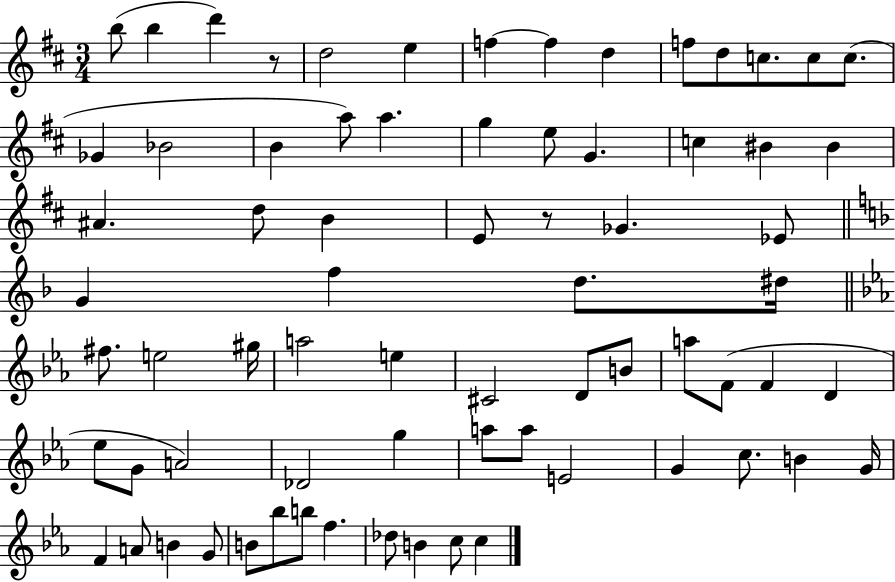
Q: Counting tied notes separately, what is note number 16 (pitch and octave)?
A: B4